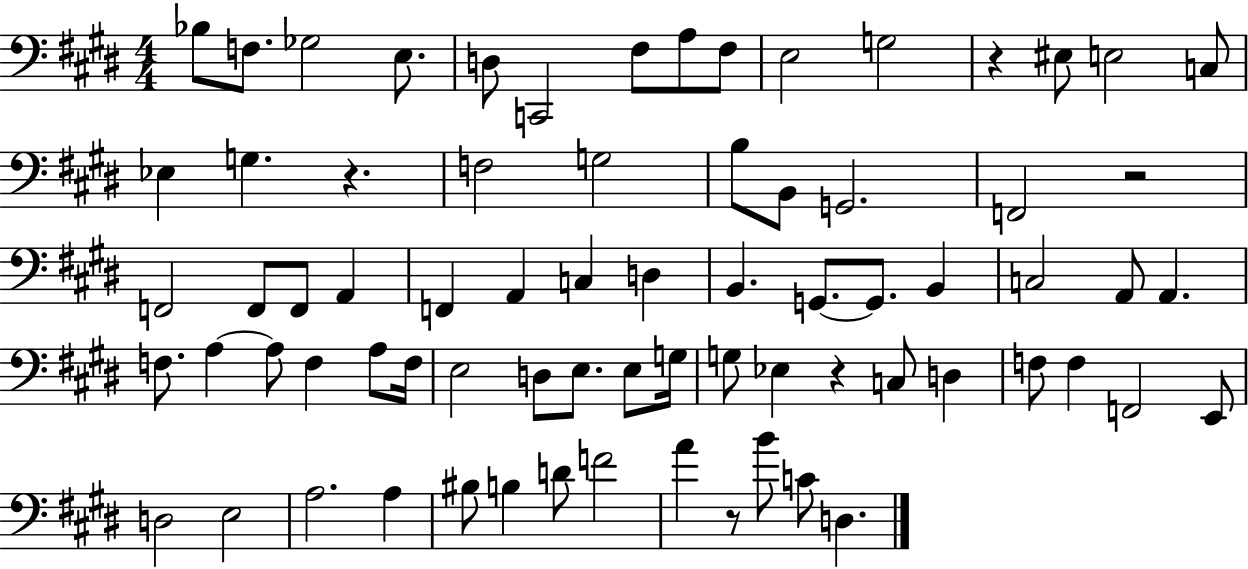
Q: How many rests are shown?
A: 5